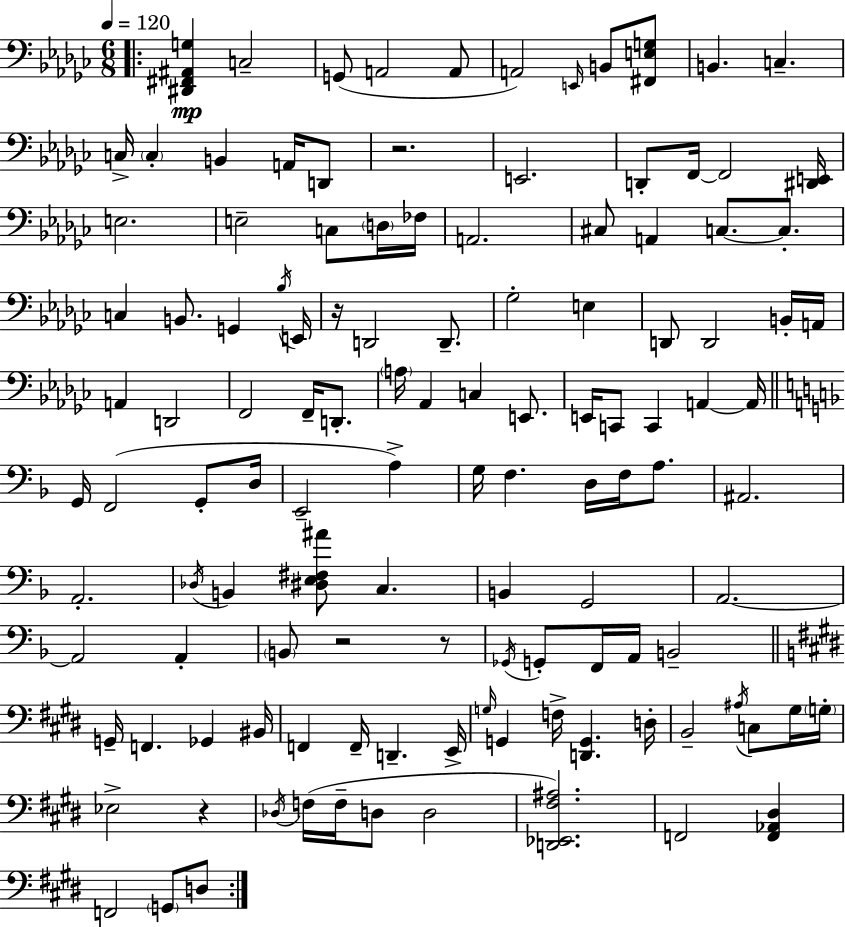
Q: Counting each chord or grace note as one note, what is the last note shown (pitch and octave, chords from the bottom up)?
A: D3